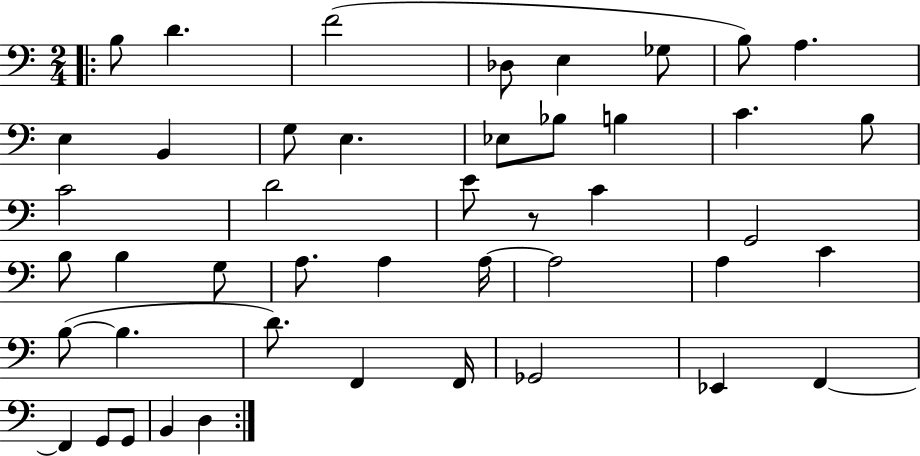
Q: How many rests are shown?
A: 1